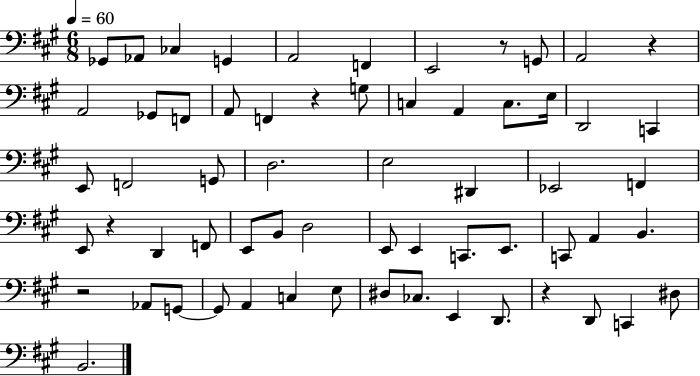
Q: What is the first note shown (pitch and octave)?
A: Gb2